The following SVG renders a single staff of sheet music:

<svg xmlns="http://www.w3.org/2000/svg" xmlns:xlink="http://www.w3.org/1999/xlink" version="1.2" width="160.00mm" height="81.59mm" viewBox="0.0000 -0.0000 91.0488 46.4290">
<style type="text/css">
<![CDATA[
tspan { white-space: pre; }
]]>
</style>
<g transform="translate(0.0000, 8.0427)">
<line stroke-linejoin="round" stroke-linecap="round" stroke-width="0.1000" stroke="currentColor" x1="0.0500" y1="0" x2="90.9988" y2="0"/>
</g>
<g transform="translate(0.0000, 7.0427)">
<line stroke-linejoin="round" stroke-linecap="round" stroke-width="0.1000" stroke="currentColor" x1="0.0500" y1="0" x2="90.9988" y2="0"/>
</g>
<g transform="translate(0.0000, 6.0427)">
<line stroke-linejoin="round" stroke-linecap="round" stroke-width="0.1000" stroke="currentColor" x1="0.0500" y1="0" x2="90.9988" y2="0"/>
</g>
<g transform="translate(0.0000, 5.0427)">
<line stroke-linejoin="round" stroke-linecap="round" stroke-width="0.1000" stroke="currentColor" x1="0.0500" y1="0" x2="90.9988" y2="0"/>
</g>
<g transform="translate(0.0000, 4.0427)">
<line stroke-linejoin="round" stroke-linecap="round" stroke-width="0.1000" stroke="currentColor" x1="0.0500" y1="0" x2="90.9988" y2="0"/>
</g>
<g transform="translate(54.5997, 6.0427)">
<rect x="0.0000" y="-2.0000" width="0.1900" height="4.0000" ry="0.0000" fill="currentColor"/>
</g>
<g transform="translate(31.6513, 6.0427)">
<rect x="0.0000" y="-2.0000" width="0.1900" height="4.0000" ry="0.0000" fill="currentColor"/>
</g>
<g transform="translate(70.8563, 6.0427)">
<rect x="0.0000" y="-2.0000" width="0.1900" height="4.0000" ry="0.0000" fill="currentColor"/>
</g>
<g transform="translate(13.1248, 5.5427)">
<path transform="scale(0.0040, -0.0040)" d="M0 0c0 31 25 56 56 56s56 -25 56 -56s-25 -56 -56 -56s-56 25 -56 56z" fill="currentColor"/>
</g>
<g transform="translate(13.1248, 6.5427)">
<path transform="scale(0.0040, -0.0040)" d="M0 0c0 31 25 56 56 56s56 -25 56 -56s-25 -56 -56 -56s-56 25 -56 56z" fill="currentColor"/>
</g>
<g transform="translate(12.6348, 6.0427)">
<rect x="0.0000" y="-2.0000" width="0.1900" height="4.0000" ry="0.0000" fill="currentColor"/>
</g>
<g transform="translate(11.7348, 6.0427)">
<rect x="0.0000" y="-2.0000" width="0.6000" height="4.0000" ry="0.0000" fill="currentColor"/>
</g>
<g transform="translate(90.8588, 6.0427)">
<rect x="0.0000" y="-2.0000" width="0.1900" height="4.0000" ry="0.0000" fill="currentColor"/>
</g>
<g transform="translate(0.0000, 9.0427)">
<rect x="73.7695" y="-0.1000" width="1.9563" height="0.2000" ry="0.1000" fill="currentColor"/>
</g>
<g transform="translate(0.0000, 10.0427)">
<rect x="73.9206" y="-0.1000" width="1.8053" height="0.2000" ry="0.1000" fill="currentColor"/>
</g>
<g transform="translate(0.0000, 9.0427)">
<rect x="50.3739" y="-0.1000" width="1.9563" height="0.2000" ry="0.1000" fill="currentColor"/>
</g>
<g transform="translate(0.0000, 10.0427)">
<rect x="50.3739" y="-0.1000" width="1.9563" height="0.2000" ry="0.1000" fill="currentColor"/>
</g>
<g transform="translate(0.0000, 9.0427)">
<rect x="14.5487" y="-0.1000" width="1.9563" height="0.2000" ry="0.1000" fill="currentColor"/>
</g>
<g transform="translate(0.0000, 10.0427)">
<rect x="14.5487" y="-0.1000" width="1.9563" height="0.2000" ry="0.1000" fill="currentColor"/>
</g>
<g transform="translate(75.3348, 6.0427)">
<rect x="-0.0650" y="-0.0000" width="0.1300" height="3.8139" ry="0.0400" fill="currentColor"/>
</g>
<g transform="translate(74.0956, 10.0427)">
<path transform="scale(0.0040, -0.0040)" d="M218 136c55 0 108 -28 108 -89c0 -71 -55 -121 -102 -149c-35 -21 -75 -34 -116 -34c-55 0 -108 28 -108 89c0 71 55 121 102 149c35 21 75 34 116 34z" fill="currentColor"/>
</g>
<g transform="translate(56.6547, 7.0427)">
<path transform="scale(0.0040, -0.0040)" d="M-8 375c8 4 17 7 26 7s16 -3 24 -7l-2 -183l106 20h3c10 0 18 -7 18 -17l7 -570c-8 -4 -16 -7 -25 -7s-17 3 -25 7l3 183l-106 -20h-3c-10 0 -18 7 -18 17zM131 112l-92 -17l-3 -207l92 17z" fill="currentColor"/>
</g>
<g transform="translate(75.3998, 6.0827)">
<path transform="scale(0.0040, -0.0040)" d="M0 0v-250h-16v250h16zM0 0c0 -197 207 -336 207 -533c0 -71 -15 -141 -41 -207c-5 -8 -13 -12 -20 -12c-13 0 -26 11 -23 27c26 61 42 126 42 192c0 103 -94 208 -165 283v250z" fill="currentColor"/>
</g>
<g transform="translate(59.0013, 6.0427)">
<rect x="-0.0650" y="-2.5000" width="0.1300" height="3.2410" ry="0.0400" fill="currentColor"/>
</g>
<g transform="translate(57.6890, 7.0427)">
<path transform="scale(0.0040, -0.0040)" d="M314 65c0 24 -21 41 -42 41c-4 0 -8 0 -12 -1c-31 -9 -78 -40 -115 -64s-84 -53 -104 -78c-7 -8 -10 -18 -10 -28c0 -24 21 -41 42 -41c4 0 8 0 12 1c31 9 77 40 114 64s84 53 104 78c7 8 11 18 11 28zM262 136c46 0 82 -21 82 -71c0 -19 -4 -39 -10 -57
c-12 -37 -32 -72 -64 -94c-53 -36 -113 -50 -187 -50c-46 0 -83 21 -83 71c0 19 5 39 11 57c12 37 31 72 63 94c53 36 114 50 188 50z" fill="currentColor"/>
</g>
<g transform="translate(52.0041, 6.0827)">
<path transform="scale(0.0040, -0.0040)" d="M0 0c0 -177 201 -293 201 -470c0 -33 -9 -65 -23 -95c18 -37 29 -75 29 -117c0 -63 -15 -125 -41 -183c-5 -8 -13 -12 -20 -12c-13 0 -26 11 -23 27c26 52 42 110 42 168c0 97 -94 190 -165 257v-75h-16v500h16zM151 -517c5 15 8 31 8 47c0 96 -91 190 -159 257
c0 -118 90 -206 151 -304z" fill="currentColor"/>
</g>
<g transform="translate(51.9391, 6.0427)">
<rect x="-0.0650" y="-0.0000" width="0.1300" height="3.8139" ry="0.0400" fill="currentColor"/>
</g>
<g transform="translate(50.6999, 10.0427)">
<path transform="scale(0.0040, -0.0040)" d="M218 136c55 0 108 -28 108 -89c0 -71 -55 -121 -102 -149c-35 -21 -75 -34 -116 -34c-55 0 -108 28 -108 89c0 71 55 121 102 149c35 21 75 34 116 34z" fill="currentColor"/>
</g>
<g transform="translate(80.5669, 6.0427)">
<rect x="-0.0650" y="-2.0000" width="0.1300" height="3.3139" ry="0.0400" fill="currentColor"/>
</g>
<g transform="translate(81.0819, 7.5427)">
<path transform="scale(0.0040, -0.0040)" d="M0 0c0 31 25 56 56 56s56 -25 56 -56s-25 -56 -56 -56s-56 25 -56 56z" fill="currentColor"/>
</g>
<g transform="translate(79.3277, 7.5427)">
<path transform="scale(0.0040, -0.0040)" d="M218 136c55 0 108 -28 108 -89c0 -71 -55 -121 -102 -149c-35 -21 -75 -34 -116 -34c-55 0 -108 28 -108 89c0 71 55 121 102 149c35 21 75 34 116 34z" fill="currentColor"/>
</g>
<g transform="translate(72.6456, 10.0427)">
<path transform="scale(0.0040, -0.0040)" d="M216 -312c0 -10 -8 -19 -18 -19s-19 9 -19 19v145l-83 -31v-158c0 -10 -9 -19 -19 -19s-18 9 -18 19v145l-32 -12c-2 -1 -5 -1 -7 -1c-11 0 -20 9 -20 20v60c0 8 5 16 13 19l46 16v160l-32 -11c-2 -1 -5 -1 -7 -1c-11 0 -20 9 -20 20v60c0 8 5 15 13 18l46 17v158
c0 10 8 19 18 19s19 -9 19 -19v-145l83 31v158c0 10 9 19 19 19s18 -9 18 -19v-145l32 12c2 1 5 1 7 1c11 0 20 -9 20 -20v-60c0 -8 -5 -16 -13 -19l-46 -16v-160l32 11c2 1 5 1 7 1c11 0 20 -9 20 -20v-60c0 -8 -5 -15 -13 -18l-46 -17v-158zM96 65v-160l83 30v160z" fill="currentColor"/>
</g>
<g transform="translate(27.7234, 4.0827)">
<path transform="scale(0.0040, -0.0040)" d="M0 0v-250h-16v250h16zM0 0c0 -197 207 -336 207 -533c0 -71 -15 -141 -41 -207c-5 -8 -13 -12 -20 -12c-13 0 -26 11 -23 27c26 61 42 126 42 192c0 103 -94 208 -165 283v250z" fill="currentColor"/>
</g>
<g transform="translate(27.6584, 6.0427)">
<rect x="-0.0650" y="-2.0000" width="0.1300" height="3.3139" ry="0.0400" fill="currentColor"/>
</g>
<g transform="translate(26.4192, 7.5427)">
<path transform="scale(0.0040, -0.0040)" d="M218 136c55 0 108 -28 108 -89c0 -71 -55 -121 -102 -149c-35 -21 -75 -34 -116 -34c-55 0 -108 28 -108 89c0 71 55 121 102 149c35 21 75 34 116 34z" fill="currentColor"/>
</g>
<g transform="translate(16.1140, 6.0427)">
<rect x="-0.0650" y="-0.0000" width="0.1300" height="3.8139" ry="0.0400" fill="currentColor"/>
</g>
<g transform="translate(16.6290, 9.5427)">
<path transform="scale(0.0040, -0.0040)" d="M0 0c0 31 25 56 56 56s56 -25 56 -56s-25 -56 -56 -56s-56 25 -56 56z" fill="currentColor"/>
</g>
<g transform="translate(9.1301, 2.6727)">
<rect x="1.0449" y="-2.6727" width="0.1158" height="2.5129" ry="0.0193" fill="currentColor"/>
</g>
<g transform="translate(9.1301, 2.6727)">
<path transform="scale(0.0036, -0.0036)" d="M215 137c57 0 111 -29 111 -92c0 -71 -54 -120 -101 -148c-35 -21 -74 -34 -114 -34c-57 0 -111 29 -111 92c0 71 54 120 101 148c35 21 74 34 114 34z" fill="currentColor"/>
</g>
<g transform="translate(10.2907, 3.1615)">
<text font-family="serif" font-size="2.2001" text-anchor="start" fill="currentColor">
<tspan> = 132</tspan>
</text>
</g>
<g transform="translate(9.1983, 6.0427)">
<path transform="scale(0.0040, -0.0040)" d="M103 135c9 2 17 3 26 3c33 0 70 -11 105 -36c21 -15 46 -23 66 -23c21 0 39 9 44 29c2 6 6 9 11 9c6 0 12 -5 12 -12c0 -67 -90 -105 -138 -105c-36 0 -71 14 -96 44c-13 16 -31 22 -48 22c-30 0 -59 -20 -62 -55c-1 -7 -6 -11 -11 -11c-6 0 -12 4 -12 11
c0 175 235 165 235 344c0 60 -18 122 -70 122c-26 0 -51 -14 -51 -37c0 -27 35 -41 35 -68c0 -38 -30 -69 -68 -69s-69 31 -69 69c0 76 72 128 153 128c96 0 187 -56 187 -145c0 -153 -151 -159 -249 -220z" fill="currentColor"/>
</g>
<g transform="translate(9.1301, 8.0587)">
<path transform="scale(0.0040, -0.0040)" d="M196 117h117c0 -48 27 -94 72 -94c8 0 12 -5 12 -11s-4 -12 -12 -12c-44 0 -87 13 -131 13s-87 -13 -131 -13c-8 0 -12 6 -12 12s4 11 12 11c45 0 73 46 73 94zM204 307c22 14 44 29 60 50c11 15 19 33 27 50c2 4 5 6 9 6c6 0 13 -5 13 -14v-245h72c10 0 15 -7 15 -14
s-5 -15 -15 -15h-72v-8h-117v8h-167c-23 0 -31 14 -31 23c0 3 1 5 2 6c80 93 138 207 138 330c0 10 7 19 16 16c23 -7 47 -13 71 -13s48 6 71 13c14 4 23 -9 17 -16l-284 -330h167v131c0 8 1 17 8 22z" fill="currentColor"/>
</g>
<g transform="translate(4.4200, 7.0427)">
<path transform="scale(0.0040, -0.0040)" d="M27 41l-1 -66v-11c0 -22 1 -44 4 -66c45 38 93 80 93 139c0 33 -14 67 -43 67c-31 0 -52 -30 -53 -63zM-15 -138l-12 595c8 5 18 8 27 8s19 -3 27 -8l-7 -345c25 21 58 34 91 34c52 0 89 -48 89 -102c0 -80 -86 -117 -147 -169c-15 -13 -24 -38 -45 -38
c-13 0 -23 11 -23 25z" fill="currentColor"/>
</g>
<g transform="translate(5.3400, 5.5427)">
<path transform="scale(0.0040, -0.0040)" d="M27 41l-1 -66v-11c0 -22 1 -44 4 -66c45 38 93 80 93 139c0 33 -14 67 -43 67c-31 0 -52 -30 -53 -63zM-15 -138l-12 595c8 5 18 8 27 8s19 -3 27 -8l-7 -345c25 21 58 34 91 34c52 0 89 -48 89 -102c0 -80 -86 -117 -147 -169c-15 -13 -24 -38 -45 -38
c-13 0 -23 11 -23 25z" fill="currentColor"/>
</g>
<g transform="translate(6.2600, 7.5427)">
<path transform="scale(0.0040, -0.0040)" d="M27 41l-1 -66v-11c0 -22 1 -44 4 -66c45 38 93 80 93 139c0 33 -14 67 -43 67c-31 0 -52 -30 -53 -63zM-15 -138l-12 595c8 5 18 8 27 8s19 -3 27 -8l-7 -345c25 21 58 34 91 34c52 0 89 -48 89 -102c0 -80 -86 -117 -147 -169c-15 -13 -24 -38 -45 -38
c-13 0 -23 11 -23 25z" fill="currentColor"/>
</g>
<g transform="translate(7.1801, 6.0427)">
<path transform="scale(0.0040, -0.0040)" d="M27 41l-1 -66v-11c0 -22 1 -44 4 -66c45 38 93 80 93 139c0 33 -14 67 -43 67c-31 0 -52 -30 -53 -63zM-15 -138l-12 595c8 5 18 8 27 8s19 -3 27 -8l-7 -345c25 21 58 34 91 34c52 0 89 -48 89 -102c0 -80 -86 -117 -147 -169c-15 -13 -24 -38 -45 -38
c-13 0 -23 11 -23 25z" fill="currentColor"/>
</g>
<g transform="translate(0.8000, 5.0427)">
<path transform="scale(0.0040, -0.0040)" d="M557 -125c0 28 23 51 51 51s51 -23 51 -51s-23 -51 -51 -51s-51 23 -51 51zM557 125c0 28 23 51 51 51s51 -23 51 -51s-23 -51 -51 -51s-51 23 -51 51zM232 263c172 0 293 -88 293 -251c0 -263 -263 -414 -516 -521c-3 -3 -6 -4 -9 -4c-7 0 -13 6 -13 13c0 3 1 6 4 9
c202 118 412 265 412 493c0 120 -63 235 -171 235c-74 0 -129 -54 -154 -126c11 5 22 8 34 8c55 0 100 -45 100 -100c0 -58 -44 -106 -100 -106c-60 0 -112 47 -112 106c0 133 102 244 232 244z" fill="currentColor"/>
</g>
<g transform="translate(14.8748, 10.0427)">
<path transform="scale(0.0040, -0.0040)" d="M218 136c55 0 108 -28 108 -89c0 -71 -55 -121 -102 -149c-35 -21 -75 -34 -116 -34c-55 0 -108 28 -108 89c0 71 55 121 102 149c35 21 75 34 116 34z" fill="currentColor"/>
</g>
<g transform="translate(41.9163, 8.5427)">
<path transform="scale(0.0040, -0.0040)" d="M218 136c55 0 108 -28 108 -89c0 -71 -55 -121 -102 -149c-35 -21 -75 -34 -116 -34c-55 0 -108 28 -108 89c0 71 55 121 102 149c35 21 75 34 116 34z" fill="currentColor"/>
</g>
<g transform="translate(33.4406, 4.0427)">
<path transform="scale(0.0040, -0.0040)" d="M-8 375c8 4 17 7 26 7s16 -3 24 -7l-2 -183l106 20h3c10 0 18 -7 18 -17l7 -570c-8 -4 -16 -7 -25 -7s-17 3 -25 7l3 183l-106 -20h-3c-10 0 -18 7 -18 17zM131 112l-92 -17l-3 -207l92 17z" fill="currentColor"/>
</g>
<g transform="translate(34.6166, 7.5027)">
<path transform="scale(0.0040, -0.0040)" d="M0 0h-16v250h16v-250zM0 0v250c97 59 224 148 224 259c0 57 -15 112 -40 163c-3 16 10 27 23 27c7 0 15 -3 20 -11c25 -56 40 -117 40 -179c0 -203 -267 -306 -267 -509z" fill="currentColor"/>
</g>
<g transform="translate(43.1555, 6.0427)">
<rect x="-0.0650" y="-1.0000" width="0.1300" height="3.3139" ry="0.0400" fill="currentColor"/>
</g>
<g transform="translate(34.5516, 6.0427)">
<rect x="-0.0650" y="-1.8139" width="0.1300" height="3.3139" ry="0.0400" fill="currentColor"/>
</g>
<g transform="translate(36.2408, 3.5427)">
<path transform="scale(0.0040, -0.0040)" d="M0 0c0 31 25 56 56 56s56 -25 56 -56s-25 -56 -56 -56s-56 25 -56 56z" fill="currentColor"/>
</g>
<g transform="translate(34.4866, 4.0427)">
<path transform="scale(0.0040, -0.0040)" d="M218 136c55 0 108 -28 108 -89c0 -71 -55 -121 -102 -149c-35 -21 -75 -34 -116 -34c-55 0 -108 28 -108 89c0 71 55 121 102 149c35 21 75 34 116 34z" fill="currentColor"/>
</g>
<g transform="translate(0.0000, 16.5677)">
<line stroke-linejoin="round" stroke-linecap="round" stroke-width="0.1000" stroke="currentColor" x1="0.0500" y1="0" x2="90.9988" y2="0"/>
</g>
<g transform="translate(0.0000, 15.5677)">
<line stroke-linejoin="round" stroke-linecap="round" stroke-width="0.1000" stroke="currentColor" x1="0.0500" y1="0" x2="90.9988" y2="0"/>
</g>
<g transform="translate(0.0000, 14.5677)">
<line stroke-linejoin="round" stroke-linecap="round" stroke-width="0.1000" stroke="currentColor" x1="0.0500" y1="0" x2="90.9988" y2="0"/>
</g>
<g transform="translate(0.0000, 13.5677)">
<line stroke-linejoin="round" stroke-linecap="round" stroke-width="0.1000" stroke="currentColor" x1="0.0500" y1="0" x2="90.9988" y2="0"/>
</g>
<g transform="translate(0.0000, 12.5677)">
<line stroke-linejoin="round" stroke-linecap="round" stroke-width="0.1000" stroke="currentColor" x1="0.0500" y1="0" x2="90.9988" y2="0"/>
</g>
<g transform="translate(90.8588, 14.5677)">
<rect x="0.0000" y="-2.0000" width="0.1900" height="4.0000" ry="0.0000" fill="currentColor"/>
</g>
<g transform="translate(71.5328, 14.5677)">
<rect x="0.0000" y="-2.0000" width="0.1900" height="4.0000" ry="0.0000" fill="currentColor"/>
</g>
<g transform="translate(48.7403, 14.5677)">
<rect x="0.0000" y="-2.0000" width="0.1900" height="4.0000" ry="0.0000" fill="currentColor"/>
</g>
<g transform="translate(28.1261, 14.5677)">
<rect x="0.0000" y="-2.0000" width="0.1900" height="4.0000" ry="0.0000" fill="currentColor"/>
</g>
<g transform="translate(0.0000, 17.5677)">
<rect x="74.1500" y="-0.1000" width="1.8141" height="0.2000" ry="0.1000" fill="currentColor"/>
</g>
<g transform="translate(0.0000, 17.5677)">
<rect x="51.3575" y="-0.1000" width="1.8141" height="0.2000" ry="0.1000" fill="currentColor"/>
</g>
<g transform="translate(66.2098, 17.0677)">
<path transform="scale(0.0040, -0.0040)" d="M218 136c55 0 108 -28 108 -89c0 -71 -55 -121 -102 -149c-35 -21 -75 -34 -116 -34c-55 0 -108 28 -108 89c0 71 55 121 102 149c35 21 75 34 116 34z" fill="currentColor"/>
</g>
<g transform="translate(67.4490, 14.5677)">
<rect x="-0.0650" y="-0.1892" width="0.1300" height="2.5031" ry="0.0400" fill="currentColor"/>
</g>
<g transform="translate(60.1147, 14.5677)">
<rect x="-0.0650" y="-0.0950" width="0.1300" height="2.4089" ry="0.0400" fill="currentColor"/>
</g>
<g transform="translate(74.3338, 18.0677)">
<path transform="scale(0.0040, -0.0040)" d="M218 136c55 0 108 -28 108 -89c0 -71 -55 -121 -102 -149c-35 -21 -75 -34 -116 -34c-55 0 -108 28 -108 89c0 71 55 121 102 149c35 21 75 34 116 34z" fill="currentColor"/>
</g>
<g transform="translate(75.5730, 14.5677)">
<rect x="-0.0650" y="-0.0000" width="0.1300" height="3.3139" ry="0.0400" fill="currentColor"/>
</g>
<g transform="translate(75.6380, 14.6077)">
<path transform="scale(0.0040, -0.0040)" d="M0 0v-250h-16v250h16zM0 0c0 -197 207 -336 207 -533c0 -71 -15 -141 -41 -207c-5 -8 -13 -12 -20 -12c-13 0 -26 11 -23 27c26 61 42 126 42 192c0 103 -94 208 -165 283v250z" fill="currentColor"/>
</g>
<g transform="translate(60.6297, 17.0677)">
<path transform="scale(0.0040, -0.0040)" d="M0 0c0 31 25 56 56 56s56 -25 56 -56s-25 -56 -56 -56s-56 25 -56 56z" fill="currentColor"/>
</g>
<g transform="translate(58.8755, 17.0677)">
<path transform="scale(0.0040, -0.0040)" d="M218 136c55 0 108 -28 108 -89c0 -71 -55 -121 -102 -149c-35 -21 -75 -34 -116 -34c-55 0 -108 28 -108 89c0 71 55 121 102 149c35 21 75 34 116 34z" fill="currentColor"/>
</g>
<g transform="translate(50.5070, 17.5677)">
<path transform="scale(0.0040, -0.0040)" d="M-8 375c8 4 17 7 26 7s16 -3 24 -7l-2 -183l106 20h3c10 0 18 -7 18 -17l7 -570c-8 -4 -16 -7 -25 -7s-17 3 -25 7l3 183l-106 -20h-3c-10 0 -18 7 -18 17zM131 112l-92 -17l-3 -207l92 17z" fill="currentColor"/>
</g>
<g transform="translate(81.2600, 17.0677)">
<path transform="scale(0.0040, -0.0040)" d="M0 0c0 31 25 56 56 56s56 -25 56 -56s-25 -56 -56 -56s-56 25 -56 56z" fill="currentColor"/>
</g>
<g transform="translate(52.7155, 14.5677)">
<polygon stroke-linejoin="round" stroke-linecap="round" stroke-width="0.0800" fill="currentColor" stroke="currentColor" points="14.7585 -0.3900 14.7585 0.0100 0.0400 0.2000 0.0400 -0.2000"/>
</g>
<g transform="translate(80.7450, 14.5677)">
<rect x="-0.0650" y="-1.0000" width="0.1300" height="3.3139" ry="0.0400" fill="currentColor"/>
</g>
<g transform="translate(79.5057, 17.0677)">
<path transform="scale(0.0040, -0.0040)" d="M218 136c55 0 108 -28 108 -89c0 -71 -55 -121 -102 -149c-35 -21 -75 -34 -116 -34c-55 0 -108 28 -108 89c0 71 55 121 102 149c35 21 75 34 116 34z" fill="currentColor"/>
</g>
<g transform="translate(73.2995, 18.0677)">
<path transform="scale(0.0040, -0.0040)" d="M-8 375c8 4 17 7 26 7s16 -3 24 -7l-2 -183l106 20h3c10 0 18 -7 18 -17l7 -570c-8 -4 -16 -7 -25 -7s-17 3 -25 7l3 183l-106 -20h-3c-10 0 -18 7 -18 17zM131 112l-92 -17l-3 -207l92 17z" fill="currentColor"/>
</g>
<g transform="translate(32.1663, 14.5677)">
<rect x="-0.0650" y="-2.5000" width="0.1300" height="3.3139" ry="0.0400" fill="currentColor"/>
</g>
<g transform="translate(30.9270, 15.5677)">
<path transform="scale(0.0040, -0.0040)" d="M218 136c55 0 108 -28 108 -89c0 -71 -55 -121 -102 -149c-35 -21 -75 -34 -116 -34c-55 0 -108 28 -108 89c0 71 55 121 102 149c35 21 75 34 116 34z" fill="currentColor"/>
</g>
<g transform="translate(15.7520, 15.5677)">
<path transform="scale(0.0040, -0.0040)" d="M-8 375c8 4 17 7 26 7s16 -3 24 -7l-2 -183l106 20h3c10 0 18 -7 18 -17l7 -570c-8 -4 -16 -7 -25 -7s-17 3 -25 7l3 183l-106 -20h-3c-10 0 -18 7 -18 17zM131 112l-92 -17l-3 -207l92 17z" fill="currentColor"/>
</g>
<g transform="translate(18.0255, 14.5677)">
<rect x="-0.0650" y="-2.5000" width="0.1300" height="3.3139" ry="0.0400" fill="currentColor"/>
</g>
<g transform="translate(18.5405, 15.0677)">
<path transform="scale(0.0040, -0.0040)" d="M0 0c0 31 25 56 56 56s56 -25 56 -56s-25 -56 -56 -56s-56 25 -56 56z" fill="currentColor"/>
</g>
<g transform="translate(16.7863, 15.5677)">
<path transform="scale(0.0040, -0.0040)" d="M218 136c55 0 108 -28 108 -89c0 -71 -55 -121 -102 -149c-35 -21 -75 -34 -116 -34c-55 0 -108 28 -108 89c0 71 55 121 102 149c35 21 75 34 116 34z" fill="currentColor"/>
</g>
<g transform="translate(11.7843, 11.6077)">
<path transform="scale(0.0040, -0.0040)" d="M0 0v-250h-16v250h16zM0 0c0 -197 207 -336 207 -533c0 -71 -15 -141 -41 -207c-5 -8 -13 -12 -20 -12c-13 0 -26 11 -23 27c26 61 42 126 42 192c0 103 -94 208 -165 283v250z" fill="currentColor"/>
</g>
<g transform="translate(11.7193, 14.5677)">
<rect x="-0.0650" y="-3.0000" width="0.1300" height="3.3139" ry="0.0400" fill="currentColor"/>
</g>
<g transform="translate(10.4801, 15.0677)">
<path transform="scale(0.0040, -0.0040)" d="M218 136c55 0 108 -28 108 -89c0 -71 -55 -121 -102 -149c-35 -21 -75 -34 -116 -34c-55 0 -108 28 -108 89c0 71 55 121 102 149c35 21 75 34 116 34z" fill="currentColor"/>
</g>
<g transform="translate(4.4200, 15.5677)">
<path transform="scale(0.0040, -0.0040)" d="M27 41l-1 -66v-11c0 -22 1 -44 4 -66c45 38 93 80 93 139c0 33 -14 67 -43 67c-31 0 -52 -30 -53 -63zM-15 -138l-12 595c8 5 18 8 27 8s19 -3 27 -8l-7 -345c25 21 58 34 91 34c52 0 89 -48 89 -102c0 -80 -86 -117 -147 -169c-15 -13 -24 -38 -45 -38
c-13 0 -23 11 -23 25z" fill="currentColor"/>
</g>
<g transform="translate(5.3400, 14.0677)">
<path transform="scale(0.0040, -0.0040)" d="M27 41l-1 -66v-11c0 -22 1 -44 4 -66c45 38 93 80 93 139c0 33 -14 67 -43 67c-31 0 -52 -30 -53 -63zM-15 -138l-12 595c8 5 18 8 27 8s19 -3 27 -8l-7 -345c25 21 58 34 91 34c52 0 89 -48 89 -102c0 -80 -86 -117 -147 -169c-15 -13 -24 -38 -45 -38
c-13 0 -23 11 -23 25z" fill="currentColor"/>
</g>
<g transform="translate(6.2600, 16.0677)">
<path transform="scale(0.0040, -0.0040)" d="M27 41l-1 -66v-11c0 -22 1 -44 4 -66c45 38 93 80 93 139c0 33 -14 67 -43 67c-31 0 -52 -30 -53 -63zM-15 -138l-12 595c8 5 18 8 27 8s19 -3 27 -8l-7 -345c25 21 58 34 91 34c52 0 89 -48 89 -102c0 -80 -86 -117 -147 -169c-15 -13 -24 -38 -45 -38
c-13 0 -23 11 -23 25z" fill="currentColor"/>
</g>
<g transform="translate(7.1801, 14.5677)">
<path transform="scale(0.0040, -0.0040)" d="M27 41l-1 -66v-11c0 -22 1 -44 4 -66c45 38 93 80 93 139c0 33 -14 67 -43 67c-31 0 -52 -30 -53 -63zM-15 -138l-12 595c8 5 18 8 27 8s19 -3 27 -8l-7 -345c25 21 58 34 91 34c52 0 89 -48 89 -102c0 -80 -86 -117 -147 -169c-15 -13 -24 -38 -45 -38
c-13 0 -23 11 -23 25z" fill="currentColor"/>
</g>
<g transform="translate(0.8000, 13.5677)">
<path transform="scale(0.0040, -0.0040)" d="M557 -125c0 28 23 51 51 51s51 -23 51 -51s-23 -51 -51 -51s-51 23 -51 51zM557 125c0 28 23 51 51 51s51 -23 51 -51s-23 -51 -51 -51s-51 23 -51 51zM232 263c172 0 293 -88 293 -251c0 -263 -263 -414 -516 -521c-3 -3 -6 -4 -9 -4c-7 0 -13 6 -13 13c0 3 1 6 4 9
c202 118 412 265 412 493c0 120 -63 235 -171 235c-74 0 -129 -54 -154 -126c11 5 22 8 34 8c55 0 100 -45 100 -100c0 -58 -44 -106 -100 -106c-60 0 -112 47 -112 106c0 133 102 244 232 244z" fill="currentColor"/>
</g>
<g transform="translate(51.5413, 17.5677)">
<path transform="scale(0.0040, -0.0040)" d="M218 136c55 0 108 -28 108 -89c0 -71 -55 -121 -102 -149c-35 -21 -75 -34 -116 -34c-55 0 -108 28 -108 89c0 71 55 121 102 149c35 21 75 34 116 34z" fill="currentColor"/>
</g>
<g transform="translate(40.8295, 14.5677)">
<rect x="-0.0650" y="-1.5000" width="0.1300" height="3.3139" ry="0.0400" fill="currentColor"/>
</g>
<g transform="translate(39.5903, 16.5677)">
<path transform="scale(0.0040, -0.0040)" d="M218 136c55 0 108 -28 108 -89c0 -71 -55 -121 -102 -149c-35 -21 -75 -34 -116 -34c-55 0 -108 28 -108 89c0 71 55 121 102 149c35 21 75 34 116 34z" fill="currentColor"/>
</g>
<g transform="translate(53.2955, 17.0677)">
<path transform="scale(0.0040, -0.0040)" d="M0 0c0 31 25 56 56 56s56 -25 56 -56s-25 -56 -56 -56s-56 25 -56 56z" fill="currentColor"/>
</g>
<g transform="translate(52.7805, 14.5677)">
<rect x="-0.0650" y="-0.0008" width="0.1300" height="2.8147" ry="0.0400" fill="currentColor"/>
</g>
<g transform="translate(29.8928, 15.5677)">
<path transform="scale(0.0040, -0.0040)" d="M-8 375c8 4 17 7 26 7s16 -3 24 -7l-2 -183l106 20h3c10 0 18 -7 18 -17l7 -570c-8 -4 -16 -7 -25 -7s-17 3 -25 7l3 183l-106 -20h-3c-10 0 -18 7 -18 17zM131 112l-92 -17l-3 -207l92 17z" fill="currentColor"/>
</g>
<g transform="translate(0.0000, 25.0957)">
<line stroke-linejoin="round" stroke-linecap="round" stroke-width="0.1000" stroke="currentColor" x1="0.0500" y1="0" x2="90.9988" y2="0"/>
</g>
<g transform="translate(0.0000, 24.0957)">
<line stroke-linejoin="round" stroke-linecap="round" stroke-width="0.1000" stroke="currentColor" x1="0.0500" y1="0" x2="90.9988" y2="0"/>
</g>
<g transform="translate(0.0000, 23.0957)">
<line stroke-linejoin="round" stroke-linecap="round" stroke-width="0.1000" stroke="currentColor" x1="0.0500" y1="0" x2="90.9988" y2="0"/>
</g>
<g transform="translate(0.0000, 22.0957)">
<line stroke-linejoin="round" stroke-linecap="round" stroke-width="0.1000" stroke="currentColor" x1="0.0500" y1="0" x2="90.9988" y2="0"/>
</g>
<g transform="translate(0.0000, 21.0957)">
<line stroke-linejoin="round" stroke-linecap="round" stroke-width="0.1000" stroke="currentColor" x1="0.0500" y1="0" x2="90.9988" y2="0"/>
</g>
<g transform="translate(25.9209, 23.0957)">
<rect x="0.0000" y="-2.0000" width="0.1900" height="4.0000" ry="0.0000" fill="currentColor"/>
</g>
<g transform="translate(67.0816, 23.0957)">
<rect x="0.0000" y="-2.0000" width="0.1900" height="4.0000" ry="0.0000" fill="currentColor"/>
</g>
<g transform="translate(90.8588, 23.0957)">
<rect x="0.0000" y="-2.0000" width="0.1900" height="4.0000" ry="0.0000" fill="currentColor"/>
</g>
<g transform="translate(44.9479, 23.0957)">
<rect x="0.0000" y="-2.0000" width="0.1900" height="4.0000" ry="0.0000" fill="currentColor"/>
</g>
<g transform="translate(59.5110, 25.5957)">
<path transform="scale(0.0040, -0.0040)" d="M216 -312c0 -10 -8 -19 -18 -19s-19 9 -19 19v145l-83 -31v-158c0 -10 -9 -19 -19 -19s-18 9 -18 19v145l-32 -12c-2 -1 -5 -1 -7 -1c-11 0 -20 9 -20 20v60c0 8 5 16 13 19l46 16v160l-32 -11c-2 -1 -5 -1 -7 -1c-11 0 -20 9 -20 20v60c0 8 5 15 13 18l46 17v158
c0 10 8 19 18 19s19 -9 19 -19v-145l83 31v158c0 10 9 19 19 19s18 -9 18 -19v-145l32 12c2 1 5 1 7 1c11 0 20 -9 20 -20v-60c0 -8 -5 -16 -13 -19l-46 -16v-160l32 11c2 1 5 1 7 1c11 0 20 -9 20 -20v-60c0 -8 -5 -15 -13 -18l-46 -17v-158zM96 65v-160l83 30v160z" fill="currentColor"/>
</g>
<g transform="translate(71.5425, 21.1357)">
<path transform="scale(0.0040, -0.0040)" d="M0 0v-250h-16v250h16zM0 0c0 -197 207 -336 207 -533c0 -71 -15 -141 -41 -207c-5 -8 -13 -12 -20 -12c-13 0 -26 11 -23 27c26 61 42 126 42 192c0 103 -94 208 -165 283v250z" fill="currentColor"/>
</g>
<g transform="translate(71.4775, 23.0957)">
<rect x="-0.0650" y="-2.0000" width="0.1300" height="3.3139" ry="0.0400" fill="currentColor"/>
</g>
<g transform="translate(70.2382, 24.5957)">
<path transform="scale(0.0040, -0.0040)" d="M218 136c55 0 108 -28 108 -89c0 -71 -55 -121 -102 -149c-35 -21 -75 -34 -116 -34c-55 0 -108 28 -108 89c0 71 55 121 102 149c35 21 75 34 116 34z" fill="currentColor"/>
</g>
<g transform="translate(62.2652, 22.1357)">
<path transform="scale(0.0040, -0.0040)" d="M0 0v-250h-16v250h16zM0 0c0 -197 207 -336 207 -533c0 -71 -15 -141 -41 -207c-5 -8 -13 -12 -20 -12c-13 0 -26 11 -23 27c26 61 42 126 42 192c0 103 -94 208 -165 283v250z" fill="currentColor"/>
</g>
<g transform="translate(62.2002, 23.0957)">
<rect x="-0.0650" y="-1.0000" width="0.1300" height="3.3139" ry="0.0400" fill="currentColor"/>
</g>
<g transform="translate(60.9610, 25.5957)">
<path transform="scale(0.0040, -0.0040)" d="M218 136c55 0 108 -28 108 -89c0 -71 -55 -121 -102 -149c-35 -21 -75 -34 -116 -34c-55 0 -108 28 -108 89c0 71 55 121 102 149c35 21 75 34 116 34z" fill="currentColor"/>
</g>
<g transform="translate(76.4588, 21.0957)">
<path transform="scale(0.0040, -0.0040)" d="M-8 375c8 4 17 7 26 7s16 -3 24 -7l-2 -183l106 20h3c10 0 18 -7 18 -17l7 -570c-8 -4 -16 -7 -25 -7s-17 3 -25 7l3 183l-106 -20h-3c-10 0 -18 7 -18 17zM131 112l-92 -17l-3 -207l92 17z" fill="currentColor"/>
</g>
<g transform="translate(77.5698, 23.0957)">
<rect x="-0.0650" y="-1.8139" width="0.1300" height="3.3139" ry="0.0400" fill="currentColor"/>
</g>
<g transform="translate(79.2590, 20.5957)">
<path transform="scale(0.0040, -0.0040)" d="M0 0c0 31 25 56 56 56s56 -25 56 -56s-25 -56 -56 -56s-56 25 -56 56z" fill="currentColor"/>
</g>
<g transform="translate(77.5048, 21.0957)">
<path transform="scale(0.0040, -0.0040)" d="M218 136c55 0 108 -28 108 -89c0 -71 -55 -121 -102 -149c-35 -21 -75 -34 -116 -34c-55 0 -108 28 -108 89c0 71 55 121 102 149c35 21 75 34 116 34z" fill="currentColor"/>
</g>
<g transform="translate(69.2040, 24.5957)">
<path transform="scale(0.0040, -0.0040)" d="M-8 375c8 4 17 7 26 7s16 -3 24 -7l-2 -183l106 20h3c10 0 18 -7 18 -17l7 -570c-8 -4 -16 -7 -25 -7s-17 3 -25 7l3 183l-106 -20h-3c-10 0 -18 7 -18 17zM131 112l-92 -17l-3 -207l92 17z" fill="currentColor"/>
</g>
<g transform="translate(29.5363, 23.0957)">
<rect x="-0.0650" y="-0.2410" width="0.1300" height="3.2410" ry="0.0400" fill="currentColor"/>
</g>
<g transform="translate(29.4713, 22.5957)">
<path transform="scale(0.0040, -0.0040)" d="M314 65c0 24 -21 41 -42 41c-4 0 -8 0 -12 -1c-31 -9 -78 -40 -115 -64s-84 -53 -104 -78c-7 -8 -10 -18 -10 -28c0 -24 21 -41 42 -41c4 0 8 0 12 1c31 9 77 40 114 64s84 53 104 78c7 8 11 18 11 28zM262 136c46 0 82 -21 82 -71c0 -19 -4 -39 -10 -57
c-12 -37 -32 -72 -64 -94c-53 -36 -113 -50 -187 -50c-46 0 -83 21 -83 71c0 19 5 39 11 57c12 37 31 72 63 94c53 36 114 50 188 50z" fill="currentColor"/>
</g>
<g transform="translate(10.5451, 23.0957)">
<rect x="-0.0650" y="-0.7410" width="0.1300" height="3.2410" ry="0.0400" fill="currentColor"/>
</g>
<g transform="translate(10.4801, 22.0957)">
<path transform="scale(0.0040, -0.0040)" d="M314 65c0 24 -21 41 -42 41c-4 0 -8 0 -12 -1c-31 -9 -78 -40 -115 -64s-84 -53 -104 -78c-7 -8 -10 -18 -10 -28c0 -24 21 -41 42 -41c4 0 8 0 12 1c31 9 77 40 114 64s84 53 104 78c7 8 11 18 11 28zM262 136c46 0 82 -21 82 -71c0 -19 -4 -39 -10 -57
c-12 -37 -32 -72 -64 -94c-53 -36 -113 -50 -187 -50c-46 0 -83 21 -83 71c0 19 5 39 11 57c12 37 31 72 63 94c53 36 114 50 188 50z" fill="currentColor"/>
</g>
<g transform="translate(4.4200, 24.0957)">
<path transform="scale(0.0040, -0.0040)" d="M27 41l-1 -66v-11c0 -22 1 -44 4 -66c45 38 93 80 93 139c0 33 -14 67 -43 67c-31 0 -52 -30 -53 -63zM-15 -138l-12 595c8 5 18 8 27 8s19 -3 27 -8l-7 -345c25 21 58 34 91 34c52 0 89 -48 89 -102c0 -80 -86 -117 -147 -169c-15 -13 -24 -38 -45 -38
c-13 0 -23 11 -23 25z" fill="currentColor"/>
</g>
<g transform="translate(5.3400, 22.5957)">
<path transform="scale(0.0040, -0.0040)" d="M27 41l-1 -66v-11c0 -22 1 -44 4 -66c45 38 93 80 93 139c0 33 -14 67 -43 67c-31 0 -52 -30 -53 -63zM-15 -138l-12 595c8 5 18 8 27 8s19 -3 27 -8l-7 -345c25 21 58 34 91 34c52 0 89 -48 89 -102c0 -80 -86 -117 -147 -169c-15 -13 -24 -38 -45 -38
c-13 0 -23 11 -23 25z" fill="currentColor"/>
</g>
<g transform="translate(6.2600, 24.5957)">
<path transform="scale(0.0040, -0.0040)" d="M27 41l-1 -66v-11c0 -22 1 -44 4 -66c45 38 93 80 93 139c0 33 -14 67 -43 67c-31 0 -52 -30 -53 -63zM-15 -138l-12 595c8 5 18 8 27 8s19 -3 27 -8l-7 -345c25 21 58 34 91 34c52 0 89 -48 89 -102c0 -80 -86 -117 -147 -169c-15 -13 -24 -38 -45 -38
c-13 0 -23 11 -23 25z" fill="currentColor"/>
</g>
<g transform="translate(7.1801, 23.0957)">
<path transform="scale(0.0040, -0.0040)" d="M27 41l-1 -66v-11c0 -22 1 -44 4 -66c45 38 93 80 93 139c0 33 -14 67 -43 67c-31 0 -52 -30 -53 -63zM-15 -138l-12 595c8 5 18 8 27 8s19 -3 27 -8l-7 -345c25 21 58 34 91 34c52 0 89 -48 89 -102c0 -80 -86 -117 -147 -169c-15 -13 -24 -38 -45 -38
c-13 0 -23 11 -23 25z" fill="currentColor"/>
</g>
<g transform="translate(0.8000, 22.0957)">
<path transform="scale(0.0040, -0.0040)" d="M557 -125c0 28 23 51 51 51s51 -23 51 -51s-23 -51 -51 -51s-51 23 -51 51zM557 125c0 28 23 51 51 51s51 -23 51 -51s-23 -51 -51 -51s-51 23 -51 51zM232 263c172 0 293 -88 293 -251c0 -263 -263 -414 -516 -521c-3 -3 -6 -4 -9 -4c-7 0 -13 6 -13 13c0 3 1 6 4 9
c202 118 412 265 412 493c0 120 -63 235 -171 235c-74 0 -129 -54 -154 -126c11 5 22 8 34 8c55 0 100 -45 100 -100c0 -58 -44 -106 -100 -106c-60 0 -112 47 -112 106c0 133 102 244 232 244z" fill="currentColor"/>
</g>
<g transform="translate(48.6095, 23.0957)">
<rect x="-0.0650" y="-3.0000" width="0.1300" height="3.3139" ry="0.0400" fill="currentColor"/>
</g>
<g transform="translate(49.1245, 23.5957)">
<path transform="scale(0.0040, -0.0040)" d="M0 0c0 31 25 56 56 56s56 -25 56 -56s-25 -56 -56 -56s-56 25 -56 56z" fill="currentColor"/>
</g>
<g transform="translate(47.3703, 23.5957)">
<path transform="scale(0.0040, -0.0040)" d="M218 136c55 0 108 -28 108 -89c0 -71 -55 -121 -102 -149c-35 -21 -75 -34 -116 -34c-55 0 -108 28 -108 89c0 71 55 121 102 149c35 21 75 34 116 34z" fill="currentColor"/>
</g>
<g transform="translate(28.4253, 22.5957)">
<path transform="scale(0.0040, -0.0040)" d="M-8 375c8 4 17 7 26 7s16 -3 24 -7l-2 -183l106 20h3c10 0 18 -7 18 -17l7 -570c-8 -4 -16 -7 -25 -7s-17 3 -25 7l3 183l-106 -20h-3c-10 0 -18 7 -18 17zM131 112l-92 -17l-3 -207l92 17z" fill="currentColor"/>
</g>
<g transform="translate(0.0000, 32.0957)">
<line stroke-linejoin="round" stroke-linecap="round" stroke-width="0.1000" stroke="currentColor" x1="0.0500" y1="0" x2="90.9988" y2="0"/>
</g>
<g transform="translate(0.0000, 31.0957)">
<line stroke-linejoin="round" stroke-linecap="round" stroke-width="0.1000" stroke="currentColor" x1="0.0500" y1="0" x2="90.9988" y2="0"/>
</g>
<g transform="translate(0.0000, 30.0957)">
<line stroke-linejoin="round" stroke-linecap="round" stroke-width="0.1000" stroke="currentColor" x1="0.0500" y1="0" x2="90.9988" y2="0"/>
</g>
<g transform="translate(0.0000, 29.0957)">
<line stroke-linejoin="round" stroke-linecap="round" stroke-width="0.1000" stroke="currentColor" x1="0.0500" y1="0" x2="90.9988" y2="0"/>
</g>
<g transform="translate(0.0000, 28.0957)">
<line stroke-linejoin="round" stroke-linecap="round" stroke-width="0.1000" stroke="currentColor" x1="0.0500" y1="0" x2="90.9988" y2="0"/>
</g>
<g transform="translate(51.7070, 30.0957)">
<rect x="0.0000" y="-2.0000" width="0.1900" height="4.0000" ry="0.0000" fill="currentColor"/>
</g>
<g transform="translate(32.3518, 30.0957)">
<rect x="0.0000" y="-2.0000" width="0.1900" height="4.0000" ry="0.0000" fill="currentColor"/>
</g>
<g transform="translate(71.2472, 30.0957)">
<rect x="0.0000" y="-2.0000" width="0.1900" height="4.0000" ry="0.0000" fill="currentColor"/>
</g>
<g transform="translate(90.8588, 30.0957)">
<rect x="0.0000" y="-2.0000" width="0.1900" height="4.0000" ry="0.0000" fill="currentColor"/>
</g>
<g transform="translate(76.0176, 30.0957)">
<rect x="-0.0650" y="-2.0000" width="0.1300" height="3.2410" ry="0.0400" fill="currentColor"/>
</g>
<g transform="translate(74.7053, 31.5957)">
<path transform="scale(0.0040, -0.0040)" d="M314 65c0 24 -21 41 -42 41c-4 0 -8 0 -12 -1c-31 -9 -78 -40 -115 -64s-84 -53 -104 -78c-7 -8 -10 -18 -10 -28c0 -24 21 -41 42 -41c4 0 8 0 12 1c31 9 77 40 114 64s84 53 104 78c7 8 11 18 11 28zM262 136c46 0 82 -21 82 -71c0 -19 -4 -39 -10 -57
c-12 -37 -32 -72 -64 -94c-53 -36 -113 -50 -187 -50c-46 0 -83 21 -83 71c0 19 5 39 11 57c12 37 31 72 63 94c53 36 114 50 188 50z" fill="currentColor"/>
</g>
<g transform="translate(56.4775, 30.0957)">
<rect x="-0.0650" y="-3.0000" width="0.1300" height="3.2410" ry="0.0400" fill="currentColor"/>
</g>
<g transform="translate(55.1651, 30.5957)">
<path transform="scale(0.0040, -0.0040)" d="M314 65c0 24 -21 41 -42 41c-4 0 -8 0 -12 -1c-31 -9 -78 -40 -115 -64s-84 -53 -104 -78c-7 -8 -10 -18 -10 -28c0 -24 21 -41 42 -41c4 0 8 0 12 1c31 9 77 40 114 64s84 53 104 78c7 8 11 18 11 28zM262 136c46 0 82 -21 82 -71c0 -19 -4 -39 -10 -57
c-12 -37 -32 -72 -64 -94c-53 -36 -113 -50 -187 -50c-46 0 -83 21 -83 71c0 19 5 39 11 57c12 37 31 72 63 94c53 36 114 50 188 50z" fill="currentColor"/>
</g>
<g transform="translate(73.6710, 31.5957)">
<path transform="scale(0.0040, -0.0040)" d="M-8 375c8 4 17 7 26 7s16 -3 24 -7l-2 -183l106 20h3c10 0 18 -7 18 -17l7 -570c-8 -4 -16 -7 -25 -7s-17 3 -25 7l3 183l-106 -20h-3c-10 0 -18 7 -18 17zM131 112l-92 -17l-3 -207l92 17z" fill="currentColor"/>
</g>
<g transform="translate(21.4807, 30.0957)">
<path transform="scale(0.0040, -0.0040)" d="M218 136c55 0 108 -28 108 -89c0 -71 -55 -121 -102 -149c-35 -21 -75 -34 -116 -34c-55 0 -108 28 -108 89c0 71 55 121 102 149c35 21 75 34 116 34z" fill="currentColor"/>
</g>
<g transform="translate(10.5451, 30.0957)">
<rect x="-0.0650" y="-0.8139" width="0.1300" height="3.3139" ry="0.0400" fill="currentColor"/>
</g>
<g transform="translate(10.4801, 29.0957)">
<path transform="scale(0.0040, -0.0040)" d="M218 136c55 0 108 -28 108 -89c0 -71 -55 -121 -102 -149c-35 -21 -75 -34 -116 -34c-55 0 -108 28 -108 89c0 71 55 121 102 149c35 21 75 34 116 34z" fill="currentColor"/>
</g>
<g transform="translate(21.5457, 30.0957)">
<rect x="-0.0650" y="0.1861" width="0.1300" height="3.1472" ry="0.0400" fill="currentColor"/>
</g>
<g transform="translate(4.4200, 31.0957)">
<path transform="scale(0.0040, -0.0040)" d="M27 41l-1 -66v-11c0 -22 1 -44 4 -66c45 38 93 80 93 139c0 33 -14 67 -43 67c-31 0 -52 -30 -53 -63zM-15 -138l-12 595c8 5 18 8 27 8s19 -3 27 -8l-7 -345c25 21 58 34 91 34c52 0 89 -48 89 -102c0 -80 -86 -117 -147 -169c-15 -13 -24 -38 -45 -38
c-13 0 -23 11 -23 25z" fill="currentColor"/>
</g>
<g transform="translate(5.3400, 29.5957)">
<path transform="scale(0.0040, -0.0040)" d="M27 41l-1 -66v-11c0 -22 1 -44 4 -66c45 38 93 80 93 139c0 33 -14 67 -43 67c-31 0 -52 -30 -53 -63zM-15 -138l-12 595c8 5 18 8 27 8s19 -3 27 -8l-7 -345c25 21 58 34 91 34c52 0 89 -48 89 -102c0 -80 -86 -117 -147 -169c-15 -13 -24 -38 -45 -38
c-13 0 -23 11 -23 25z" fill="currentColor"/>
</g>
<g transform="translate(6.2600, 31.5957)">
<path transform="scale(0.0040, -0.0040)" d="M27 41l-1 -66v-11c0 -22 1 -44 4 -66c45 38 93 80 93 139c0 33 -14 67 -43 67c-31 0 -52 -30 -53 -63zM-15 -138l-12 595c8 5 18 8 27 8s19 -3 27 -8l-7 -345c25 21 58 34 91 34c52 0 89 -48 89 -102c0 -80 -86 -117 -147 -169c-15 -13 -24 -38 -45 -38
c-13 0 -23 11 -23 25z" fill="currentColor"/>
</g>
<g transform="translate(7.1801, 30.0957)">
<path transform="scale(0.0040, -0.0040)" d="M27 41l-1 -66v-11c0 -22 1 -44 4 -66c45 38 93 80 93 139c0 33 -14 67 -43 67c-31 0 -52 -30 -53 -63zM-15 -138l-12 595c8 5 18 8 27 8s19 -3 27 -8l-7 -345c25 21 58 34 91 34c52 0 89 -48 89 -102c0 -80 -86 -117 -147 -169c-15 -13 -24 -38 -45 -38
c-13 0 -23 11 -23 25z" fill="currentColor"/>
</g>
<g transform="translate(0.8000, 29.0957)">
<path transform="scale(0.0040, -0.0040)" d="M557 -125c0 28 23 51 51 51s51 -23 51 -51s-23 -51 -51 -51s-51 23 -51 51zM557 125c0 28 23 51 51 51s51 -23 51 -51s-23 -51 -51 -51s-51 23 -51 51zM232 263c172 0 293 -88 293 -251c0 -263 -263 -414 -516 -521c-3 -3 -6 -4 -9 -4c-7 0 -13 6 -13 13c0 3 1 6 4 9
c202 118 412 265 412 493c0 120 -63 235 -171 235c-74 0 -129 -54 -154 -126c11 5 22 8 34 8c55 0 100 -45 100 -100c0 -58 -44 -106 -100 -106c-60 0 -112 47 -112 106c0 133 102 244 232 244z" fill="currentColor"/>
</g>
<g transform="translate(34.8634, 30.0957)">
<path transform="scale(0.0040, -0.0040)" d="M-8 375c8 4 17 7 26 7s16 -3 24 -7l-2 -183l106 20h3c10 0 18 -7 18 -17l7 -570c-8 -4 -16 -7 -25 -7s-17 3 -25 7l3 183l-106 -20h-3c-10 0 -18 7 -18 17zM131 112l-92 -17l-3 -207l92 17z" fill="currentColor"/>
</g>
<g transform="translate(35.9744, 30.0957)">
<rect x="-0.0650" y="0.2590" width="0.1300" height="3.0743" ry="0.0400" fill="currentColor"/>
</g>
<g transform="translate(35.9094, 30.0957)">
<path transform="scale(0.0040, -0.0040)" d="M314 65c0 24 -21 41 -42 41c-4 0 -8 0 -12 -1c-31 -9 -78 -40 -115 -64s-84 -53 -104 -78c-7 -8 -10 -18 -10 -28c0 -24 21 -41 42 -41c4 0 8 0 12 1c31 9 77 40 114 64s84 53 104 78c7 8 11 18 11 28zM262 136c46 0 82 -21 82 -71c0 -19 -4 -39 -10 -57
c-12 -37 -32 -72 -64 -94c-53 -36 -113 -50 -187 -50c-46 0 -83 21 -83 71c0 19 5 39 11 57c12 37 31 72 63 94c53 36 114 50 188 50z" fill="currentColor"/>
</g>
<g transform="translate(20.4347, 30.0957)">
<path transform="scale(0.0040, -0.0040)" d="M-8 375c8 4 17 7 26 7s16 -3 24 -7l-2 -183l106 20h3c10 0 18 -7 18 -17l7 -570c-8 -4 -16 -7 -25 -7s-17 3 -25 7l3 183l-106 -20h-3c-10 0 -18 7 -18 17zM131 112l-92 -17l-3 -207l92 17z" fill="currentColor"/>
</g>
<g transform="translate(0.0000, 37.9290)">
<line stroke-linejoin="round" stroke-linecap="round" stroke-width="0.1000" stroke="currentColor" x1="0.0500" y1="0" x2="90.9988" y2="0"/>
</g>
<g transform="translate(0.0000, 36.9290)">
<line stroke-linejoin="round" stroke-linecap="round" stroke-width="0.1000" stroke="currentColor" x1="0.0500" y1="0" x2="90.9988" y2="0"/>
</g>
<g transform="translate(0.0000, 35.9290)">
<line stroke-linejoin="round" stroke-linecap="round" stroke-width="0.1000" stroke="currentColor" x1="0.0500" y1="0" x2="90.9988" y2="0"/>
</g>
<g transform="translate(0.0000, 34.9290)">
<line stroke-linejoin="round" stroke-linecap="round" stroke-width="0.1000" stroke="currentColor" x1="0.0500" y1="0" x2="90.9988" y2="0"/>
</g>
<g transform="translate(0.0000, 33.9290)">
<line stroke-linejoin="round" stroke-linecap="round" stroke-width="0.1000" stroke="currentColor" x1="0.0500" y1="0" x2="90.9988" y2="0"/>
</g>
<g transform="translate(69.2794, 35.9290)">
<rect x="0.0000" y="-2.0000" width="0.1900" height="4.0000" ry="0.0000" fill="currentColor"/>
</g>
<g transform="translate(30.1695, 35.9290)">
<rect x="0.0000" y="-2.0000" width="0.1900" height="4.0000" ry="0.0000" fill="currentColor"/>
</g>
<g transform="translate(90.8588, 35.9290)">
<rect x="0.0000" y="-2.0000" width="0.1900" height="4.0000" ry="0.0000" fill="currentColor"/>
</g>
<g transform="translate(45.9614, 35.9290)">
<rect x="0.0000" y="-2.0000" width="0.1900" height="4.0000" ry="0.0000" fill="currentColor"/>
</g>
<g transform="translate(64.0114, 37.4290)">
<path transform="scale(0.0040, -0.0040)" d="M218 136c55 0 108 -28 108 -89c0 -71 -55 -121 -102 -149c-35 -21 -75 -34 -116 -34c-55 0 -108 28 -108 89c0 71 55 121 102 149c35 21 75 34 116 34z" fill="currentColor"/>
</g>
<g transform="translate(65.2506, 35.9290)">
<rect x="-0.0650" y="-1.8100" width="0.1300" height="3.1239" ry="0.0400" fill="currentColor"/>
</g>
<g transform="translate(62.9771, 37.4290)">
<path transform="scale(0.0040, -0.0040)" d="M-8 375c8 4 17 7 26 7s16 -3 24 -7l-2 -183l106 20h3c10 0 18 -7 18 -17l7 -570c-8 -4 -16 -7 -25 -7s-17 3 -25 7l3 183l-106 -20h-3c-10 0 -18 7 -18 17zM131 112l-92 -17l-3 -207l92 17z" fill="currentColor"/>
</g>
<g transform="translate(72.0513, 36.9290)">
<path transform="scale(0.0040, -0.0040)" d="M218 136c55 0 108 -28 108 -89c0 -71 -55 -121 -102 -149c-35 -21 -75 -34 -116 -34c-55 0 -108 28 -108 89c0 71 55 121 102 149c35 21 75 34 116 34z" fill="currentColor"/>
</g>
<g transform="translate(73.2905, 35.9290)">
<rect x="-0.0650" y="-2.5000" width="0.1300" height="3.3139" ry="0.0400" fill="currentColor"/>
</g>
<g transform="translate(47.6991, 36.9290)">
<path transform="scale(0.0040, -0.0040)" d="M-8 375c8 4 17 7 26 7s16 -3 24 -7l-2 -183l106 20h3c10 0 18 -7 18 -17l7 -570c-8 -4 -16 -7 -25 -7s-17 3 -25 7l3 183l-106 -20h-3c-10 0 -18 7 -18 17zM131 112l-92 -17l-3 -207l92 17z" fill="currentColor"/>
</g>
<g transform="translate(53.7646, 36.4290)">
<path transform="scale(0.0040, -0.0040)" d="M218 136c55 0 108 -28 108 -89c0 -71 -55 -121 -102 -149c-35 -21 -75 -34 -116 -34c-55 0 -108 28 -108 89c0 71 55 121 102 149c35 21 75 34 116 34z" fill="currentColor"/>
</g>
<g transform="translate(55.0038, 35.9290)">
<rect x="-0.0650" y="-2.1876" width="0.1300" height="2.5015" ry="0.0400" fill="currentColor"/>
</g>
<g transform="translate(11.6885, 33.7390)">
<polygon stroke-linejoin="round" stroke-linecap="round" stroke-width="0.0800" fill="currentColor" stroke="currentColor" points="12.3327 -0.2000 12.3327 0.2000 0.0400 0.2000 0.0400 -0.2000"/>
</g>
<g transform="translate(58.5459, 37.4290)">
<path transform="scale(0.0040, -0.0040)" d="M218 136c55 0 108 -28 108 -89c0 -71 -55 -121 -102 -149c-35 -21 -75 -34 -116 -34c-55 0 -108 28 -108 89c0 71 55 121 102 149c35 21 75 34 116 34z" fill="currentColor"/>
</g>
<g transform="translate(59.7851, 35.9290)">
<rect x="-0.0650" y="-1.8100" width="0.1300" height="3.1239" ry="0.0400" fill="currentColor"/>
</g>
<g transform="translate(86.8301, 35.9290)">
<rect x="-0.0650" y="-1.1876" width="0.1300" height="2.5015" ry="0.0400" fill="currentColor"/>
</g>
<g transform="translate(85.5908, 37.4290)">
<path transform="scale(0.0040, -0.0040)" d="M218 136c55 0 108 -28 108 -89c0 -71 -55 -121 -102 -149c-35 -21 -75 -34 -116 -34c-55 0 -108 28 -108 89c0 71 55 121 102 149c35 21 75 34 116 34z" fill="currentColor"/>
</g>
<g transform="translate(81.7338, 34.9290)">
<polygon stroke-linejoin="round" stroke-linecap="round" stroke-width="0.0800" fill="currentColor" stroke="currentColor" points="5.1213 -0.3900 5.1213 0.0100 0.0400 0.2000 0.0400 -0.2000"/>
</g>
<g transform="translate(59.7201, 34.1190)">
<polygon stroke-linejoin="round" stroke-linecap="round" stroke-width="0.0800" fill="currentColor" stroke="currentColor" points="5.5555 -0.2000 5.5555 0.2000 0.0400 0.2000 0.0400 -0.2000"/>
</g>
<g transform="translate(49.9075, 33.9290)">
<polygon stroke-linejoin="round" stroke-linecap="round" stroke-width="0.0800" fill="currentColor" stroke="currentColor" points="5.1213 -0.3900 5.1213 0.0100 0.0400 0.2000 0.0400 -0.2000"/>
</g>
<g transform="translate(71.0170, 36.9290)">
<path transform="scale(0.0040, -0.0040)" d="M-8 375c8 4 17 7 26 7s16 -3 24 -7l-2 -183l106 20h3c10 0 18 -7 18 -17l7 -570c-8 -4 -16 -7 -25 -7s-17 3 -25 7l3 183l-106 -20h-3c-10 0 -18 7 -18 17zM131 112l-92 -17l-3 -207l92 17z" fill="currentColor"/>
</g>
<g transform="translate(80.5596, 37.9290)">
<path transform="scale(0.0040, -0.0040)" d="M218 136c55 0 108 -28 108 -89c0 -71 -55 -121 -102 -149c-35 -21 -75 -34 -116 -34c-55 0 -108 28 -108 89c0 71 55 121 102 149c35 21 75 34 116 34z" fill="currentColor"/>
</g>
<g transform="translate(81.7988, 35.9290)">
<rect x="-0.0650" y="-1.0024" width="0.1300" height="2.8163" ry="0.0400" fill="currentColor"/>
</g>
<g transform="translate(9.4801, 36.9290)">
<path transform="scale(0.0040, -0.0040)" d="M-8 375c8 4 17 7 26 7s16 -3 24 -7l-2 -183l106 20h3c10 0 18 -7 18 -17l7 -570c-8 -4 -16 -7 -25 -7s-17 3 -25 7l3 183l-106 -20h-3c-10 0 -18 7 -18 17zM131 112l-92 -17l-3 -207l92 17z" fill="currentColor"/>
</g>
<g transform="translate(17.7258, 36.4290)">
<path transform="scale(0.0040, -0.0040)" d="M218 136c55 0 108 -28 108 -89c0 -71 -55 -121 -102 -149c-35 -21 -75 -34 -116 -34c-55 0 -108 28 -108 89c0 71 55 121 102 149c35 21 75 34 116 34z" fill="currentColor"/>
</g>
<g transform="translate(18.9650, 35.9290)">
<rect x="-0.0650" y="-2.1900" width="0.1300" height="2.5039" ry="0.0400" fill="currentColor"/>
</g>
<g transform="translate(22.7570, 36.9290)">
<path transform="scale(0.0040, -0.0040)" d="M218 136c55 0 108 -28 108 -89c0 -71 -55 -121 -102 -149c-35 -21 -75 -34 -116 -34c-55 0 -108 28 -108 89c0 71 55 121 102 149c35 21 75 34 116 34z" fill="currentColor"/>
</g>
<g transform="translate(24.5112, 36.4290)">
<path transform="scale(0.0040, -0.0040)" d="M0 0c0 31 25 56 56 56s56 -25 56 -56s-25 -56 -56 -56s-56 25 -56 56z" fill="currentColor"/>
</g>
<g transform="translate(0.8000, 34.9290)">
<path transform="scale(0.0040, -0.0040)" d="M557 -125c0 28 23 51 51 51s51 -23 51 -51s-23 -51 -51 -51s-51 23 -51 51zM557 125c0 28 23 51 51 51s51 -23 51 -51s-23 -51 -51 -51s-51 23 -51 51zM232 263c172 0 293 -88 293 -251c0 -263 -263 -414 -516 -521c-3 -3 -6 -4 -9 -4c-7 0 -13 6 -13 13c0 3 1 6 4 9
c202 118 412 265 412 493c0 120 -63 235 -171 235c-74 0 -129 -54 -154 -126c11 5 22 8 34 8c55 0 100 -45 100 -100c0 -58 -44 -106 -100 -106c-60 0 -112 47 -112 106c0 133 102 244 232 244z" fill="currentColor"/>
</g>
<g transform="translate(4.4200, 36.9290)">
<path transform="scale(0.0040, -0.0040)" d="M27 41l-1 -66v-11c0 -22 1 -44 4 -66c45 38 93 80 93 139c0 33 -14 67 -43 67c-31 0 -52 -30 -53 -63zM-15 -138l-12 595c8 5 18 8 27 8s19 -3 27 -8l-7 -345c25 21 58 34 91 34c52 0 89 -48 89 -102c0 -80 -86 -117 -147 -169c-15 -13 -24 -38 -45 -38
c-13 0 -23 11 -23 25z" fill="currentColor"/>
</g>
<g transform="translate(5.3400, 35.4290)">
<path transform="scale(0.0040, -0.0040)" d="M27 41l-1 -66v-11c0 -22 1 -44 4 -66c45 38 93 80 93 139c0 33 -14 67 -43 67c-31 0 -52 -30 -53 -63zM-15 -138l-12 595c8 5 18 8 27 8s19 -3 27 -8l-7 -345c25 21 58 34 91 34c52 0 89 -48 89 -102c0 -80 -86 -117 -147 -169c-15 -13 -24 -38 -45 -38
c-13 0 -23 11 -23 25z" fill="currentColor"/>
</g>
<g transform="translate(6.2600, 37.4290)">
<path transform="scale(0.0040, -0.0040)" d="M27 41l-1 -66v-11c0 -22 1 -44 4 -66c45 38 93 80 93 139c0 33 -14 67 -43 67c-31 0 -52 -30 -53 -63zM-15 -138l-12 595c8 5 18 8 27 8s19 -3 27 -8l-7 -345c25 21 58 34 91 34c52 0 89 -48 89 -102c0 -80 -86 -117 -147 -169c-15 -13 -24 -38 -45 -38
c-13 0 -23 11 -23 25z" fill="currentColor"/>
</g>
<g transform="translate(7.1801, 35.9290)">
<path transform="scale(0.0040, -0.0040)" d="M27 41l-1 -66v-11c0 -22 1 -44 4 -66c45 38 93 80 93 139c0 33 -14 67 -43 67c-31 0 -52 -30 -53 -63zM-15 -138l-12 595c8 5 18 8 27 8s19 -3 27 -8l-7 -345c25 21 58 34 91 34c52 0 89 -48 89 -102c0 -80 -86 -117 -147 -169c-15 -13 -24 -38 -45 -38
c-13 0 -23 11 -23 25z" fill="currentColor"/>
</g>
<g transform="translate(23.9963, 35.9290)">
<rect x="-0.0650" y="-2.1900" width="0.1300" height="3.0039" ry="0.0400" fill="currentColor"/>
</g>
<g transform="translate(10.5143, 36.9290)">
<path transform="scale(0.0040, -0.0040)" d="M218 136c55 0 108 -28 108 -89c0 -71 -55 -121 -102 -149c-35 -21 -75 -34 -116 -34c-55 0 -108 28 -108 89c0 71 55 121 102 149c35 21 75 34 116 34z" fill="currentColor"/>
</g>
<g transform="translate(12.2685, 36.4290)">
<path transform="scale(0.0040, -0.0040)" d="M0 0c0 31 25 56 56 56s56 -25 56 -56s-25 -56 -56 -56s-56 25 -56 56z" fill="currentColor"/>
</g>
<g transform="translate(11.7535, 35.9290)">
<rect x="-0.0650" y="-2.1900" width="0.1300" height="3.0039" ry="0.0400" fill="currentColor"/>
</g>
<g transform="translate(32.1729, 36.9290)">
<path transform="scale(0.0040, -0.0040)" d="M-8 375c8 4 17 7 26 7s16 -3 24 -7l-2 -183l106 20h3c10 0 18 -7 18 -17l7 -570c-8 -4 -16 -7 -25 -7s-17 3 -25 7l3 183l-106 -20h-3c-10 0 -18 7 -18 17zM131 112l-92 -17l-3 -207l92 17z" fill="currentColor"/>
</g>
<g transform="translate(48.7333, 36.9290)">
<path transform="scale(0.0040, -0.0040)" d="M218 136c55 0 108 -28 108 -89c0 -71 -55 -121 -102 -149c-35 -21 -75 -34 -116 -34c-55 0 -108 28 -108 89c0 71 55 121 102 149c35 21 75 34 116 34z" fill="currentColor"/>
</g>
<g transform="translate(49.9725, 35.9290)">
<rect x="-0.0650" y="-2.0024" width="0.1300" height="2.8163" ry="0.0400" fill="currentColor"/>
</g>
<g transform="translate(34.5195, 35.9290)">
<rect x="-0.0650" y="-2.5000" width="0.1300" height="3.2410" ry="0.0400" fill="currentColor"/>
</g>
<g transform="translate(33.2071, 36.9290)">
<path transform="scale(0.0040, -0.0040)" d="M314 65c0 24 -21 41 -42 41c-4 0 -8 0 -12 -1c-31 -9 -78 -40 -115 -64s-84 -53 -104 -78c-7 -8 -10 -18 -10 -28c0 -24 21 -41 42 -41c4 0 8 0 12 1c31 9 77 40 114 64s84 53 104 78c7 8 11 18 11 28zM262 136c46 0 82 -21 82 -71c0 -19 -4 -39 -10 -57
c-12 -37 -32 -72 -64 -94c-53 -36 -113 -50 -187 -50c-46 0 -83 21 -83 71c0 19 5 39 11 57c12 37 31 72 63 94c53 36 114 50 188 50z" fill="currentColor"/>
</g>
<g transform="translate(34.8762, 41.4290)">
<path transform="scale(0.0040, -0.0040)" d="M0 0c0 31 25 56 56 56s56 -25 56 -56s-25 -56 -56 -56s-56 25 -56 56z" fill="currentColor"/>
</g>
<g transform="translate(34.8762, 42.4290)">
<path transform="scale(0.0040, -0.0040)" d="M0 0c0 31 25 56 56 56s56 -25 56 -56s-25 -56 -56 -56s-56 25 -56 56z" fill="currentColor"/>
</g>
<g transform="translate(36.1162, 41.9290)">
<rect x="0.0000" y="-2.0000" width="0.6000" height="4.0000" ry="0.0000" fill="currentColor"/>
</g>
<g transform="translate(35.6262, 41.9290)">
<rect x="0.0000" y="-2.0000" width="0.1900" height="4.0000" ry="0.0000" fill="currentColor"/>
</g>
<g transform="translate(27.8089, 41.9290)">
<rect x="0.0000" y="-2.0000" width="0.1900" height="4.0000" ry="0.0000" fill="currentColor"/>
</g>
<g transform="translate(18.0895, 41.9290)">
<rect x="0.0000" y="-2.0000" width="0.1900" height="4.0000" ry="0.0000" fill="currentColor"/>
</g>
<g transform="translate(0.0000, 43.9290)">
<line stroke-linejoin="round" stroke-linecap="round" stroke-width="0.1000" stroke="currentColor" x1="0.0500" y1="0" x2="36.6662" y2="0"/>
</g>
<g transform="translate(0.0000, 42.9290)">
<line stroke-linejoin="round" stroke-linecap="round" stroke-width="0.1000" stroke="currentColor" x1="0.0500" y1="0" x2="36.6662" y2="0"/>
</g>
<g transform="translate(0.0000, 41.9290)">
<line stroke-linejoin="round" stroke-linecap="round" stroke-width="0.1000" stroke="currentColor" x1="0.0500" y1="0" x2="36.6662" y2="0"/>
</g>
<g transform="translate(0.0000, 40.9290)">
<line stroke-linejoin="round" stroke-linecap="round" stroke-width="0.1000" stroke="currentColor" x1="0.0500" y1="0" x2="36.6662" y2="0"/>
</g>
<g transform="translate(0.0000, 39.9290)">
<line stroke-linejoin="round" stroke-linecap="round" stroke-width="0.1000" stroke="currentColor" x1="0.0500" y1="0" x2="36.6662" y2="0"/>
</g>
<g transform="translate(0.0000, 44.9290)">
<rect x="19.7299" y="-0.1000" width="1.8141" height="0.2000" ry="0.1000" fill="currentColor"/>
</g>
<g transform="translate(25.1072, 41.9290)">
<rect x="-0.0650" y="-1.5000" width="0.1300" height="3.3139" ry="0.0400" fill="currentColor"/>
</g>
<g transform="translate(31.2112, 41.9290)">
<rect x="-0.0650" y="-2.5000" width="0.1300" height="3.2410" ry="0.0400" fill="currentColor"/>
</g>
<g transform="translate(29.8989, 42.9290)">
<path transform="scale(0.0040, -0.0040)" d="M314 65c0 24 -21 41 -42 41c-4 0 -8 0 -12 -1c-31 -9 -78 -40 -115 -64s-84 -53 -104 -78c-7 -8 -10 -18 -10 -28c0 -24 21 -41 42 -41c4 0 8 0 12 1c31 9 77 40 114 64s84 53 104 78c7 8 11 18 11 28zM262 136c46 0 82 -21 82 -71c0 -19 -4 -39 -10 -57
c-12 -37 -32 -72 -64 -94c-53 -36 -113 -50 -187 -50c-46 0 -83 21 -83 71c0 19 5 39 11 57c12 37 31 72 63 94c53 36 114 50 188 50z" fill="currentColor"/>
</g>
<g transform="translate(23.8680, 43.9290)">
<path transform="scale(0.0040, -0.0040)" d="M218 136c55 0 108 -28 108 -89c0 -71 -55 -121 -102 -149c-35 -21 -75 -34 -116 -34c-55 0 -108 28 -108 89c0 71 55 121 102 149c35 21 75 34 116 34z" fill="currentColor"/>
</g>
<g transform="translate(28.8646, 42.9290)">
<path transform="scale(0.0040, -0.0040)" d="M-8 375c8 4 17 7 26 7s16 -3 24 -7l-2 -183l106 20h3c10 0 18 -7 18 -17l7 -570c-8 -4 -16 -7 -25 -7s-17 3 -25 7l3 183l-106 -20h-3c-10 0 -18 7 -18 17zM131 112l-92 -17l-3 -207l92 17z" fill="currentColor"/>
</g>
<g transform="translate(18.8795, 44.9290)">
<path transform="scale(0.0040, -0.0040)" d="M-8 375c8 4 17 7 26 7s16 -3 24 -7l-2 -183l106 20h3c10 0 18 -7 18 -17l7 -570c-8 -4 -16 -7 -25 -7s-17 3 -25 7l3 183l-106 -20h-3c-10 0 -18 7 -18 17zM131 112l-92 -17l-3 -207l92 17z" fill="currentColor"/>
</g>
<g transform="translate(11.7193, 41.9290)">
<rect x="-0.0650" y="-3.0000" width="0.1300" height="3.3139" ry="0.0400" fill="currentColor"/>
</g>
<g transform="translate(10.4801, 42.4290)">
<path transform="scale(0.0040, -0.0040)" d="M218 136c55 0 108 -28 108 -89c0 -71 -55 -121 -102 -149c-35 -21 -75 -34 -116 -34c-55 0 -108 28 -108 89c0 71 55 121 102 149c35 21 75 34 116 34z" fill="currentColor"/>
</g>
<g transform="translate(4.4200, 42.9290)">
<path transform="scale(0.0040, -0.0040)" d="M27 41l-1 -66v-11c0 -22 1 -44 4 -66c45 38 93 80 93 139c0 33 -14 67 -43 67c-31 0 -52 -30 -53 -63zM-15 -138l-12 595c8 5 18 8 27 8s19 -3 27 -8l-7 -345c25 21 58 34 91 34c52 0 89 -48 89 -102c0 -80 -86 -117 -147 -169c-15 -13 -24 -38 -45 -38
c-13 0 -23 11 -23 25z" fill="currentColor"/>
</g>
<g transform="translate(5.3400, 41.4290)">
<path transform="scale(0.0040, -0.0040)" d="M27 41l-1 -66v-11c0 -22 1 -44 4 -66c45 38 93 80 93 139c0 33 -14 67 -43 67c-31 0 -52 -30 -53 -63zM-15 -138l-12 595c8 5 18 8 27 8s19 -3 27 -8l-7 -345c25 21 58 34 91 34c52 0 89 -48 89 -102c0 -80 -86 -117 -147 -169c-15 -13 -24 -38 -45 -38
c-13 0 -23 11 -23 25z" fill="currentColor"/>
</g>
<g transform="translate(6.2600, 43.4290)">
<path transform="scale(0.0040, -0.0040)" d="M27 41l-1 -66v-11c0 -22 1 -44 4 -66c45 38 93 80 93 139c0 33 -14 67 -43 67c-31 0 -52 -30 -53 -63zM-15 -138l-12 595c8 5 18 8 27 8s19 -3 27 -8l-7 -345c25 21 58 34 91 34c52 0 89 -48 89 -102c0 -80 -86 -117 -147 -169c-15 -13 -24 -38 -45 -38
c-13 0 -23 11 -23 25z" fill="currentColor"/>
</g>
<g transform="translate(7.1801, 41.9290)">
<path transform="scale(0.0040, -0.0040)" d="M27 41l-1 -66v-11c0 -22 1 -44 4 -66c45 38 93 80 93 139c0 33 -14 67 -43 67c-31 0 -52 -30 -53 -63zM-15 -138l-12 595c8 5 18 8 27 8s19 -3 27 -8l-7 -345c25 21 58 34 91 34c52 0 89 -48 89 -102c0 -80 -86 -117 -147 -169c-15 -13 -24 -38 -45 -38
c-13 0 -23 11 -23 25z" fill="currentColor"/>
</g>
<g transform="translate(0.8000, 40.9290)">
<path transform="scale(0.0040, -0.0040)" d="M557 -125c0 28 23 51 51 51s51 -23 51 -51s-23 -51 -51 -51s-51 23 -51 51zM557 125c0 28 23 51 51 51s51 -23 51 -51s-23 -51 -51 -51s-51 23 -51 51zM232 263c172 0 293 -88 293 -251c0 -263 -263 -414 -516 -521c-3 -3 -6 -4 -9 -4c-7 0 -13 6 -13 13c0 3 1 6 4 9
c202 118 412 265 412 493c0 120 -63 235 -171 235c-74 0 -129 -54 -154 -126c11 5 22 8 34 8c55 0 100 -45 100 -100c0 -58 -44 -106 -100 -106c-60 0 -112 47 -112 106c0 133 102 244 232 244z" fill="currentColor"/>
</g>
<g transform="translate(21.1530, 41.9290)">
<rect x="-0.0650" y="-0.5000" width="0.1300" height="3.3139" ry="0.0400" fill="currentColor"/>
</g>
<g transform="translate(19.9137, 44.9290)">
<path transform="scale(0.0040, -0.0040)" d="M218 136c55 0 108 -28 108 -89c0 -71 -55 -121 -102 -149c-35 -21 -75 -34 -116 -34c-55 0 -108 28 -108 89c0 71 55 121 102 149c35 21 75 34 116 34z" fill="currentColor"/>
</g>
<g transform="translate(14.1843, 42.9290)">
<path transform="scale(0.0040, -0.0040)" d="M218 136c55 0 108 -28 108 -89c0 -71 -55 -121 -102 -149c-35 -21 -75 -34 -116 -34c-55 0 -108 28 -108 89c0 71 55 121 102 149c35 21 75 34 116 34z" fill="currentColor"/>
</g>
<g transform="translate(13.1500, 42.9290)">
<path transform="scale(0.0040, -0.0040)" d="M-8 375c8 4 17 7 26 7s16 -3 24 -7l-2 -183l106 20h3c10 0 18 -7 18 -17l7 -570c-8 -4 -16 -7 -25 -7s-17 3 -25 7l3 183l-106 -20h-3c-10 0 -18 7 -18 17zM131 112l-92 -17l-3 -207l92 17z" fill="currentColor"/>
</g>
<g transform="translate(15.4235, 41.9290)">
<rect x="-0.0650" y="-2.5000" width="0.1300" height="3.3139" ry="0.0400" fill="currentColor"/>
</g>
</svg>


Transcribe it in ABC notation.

X:1
T:
M:2/4
L:1/8
Q:1/4=132
K:Ab clef=bass
|: C,,3 A,, | =A,3/2 F,,2 C,,/2 | =B,,4 | ^C,, A,,3 |
C, =B,,3 | =B,,2 G,,2 | =E,,3/2 F,,3/2 F,, | =D,, F,,3 |
F,4 | =E,4 | C,3 ^F,, | =A,, =A,3 |
F,2 =D,2 | =D,4 | C,4 | =A,,4 |
=B,,3/2 C, =B,,3/2 | =B,,4 | =B,, C, A,, =A,, | =B,,2 G,, A,, |
C,2 =B,,2 | =E,,2 G,,2 | =B,,4 :|